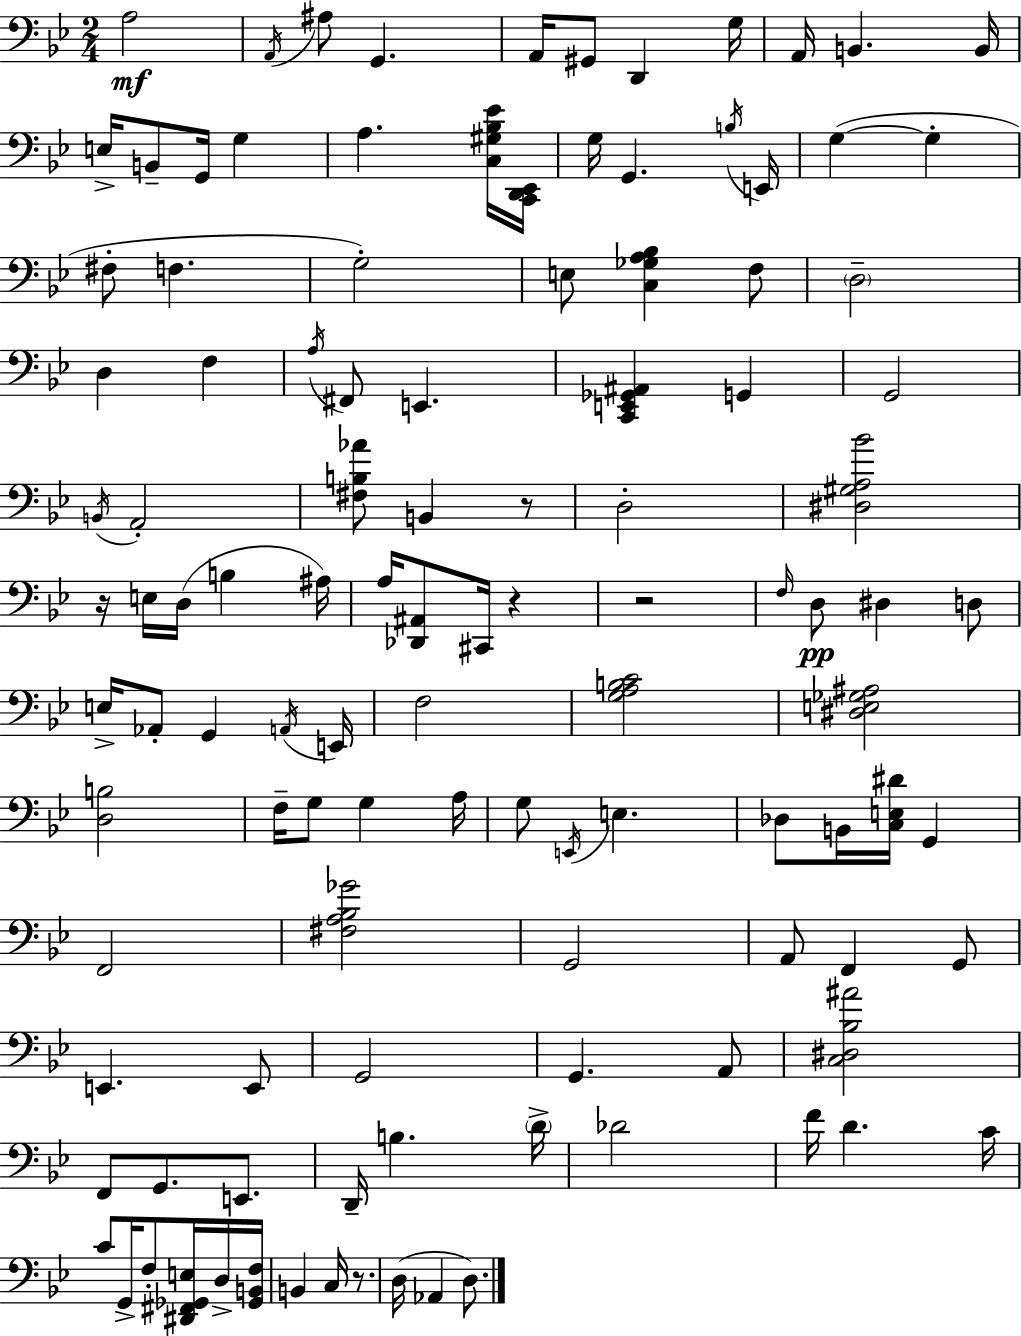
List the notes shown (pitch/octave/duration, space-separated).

A3/h {A2/s} A#3/e G2/q. A2/s G#2/e D2/q G3/s A2/s B2/q. B2/s E3/s B2/e G2/s G3/q A3/q. [C3,G#3,Bb3,Eb4]/s [C2,D2,Eb2]/s G3/s G2/q. {B3/s} E2/s G3/q G3/q F#3/e F3/q. G3/h E3/e [C3,Gb3,A3,Bb3]/q F3/e D3/h D3/q F3/q {A3/s} F#2/e E2/q. [C2,E2,Gb2,A#2]/q G2/q G2/h {B2/s} A2/h [F#3,B3,Ab4]/e B2/q R/e D3/h [D#3,G#3,A3,Bb4]/h R/s E3/s D3/s B3/q A#3/s A3/s [Db2,A#2]/e C#2/s R/q R/h {F3/s} D3/e D#3/q D3/e E3/s Ab2/e G2/q {A2/s} E2/s F3/h [G3,A3,B3,C4]/h [D#3,E3,Gb3,A#3]/h [D3,B3]/h F3/s G3/e G3/q A3/s G3/e {E2/s} E3/q. Db3/e B2/s [C3,E3,D#4]/s G2/q F2/h [F#3,A3,Bb3,Gb4]/h G2/h A2/e F2/q G2/e E2/q. E2/e G2/h G2/q. A2/e [C3,D#3,Bb3,A#4]/h F2/e G2/e. E2/e. D2/s B3/q. D4/s Db4/h F4/s D4/q. C4/s C4/e G2/s F3/e [D#2,F#2,Gb2,E3]/s D3/s [Gb2,B2,F3]/s B2/q C3/s R/e. D3/s Ab2/q D3/e.